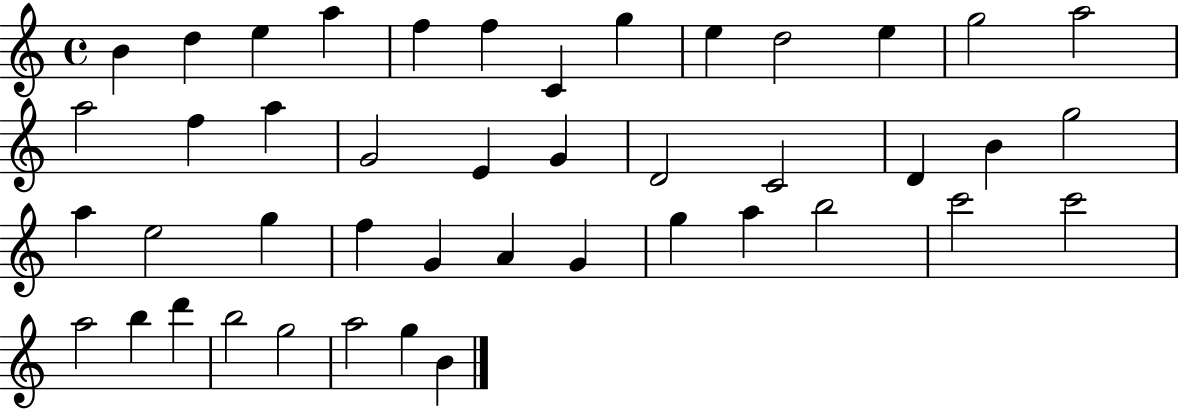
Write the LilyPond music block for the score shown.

{
  \clef treble
  \time 4/4
  \defaultTimeSignature
  \key c \major
  b'4 d''4 e''4 a''4 | f''4 f''4 c'4 g''4 | e''4 d''2 e''4 | g''2 a''2 | \break a''2 f''4 a''4 | g'2 e'4 g'4 | d'2 c'2 | d'4 b'4 g''2 | \break a''4 e''2 g''4 | f''4 g'4 a'4 g'4 | g''4 a''4 b''2 | c'''2 c'''2 | \break a''2 b''4 d'''4 | b''2 g''2 | a''2 g''4 b'4 | \bar "|."
}